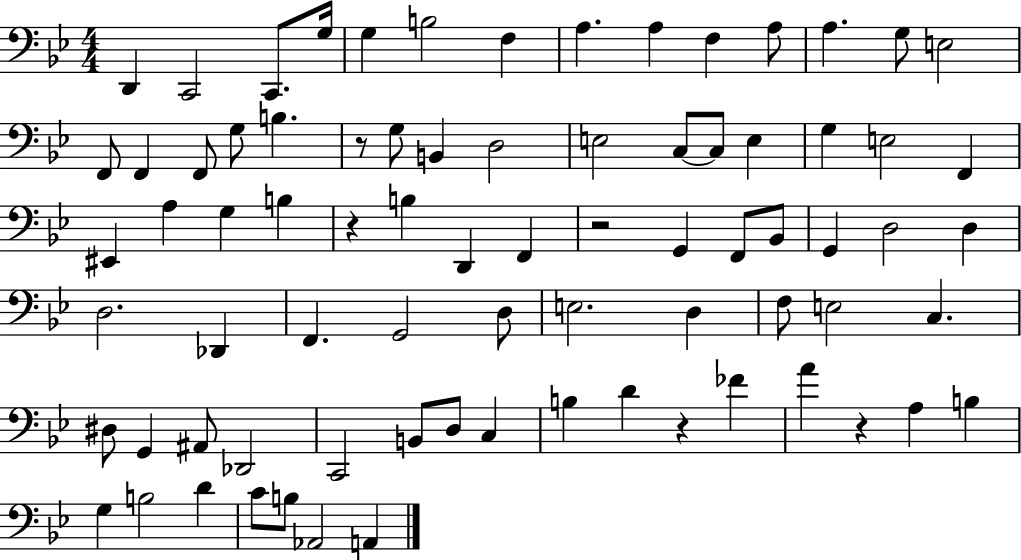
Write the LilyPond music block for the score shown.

{
  \clef bass
  \numericTimeSignature
  \time 4/4
  \key bes \major
  d,4 c,2 c,8. g16 | g4 b2 f4 | a4. a4 f4 a8 | a4. g8 e2 | \break f,8 f,4 f,8 g8 b4. | r8 g8 b,4 d2 | e2 c8~ c8 e4 | g4 e2 f,4 | \break eis,4 a4 g4 b4 | r4 b4 d,4 f,4 | r2 g,4 f,8 bes,8 | g,4 d2 d4 | \break d2. des,4 | f,4. g,2 d8 | e2. d4 | f8 e2 c4. | \break dis8 g,4 ais,8 des,2 | c,2 b,8 d8 c4 | b4 d'4 r4 fes'4 | a'4 r4 a4 b4 | \break g4 b2 d'4 | c'8 b8 aes,2 a,4 | \bar "|."
}